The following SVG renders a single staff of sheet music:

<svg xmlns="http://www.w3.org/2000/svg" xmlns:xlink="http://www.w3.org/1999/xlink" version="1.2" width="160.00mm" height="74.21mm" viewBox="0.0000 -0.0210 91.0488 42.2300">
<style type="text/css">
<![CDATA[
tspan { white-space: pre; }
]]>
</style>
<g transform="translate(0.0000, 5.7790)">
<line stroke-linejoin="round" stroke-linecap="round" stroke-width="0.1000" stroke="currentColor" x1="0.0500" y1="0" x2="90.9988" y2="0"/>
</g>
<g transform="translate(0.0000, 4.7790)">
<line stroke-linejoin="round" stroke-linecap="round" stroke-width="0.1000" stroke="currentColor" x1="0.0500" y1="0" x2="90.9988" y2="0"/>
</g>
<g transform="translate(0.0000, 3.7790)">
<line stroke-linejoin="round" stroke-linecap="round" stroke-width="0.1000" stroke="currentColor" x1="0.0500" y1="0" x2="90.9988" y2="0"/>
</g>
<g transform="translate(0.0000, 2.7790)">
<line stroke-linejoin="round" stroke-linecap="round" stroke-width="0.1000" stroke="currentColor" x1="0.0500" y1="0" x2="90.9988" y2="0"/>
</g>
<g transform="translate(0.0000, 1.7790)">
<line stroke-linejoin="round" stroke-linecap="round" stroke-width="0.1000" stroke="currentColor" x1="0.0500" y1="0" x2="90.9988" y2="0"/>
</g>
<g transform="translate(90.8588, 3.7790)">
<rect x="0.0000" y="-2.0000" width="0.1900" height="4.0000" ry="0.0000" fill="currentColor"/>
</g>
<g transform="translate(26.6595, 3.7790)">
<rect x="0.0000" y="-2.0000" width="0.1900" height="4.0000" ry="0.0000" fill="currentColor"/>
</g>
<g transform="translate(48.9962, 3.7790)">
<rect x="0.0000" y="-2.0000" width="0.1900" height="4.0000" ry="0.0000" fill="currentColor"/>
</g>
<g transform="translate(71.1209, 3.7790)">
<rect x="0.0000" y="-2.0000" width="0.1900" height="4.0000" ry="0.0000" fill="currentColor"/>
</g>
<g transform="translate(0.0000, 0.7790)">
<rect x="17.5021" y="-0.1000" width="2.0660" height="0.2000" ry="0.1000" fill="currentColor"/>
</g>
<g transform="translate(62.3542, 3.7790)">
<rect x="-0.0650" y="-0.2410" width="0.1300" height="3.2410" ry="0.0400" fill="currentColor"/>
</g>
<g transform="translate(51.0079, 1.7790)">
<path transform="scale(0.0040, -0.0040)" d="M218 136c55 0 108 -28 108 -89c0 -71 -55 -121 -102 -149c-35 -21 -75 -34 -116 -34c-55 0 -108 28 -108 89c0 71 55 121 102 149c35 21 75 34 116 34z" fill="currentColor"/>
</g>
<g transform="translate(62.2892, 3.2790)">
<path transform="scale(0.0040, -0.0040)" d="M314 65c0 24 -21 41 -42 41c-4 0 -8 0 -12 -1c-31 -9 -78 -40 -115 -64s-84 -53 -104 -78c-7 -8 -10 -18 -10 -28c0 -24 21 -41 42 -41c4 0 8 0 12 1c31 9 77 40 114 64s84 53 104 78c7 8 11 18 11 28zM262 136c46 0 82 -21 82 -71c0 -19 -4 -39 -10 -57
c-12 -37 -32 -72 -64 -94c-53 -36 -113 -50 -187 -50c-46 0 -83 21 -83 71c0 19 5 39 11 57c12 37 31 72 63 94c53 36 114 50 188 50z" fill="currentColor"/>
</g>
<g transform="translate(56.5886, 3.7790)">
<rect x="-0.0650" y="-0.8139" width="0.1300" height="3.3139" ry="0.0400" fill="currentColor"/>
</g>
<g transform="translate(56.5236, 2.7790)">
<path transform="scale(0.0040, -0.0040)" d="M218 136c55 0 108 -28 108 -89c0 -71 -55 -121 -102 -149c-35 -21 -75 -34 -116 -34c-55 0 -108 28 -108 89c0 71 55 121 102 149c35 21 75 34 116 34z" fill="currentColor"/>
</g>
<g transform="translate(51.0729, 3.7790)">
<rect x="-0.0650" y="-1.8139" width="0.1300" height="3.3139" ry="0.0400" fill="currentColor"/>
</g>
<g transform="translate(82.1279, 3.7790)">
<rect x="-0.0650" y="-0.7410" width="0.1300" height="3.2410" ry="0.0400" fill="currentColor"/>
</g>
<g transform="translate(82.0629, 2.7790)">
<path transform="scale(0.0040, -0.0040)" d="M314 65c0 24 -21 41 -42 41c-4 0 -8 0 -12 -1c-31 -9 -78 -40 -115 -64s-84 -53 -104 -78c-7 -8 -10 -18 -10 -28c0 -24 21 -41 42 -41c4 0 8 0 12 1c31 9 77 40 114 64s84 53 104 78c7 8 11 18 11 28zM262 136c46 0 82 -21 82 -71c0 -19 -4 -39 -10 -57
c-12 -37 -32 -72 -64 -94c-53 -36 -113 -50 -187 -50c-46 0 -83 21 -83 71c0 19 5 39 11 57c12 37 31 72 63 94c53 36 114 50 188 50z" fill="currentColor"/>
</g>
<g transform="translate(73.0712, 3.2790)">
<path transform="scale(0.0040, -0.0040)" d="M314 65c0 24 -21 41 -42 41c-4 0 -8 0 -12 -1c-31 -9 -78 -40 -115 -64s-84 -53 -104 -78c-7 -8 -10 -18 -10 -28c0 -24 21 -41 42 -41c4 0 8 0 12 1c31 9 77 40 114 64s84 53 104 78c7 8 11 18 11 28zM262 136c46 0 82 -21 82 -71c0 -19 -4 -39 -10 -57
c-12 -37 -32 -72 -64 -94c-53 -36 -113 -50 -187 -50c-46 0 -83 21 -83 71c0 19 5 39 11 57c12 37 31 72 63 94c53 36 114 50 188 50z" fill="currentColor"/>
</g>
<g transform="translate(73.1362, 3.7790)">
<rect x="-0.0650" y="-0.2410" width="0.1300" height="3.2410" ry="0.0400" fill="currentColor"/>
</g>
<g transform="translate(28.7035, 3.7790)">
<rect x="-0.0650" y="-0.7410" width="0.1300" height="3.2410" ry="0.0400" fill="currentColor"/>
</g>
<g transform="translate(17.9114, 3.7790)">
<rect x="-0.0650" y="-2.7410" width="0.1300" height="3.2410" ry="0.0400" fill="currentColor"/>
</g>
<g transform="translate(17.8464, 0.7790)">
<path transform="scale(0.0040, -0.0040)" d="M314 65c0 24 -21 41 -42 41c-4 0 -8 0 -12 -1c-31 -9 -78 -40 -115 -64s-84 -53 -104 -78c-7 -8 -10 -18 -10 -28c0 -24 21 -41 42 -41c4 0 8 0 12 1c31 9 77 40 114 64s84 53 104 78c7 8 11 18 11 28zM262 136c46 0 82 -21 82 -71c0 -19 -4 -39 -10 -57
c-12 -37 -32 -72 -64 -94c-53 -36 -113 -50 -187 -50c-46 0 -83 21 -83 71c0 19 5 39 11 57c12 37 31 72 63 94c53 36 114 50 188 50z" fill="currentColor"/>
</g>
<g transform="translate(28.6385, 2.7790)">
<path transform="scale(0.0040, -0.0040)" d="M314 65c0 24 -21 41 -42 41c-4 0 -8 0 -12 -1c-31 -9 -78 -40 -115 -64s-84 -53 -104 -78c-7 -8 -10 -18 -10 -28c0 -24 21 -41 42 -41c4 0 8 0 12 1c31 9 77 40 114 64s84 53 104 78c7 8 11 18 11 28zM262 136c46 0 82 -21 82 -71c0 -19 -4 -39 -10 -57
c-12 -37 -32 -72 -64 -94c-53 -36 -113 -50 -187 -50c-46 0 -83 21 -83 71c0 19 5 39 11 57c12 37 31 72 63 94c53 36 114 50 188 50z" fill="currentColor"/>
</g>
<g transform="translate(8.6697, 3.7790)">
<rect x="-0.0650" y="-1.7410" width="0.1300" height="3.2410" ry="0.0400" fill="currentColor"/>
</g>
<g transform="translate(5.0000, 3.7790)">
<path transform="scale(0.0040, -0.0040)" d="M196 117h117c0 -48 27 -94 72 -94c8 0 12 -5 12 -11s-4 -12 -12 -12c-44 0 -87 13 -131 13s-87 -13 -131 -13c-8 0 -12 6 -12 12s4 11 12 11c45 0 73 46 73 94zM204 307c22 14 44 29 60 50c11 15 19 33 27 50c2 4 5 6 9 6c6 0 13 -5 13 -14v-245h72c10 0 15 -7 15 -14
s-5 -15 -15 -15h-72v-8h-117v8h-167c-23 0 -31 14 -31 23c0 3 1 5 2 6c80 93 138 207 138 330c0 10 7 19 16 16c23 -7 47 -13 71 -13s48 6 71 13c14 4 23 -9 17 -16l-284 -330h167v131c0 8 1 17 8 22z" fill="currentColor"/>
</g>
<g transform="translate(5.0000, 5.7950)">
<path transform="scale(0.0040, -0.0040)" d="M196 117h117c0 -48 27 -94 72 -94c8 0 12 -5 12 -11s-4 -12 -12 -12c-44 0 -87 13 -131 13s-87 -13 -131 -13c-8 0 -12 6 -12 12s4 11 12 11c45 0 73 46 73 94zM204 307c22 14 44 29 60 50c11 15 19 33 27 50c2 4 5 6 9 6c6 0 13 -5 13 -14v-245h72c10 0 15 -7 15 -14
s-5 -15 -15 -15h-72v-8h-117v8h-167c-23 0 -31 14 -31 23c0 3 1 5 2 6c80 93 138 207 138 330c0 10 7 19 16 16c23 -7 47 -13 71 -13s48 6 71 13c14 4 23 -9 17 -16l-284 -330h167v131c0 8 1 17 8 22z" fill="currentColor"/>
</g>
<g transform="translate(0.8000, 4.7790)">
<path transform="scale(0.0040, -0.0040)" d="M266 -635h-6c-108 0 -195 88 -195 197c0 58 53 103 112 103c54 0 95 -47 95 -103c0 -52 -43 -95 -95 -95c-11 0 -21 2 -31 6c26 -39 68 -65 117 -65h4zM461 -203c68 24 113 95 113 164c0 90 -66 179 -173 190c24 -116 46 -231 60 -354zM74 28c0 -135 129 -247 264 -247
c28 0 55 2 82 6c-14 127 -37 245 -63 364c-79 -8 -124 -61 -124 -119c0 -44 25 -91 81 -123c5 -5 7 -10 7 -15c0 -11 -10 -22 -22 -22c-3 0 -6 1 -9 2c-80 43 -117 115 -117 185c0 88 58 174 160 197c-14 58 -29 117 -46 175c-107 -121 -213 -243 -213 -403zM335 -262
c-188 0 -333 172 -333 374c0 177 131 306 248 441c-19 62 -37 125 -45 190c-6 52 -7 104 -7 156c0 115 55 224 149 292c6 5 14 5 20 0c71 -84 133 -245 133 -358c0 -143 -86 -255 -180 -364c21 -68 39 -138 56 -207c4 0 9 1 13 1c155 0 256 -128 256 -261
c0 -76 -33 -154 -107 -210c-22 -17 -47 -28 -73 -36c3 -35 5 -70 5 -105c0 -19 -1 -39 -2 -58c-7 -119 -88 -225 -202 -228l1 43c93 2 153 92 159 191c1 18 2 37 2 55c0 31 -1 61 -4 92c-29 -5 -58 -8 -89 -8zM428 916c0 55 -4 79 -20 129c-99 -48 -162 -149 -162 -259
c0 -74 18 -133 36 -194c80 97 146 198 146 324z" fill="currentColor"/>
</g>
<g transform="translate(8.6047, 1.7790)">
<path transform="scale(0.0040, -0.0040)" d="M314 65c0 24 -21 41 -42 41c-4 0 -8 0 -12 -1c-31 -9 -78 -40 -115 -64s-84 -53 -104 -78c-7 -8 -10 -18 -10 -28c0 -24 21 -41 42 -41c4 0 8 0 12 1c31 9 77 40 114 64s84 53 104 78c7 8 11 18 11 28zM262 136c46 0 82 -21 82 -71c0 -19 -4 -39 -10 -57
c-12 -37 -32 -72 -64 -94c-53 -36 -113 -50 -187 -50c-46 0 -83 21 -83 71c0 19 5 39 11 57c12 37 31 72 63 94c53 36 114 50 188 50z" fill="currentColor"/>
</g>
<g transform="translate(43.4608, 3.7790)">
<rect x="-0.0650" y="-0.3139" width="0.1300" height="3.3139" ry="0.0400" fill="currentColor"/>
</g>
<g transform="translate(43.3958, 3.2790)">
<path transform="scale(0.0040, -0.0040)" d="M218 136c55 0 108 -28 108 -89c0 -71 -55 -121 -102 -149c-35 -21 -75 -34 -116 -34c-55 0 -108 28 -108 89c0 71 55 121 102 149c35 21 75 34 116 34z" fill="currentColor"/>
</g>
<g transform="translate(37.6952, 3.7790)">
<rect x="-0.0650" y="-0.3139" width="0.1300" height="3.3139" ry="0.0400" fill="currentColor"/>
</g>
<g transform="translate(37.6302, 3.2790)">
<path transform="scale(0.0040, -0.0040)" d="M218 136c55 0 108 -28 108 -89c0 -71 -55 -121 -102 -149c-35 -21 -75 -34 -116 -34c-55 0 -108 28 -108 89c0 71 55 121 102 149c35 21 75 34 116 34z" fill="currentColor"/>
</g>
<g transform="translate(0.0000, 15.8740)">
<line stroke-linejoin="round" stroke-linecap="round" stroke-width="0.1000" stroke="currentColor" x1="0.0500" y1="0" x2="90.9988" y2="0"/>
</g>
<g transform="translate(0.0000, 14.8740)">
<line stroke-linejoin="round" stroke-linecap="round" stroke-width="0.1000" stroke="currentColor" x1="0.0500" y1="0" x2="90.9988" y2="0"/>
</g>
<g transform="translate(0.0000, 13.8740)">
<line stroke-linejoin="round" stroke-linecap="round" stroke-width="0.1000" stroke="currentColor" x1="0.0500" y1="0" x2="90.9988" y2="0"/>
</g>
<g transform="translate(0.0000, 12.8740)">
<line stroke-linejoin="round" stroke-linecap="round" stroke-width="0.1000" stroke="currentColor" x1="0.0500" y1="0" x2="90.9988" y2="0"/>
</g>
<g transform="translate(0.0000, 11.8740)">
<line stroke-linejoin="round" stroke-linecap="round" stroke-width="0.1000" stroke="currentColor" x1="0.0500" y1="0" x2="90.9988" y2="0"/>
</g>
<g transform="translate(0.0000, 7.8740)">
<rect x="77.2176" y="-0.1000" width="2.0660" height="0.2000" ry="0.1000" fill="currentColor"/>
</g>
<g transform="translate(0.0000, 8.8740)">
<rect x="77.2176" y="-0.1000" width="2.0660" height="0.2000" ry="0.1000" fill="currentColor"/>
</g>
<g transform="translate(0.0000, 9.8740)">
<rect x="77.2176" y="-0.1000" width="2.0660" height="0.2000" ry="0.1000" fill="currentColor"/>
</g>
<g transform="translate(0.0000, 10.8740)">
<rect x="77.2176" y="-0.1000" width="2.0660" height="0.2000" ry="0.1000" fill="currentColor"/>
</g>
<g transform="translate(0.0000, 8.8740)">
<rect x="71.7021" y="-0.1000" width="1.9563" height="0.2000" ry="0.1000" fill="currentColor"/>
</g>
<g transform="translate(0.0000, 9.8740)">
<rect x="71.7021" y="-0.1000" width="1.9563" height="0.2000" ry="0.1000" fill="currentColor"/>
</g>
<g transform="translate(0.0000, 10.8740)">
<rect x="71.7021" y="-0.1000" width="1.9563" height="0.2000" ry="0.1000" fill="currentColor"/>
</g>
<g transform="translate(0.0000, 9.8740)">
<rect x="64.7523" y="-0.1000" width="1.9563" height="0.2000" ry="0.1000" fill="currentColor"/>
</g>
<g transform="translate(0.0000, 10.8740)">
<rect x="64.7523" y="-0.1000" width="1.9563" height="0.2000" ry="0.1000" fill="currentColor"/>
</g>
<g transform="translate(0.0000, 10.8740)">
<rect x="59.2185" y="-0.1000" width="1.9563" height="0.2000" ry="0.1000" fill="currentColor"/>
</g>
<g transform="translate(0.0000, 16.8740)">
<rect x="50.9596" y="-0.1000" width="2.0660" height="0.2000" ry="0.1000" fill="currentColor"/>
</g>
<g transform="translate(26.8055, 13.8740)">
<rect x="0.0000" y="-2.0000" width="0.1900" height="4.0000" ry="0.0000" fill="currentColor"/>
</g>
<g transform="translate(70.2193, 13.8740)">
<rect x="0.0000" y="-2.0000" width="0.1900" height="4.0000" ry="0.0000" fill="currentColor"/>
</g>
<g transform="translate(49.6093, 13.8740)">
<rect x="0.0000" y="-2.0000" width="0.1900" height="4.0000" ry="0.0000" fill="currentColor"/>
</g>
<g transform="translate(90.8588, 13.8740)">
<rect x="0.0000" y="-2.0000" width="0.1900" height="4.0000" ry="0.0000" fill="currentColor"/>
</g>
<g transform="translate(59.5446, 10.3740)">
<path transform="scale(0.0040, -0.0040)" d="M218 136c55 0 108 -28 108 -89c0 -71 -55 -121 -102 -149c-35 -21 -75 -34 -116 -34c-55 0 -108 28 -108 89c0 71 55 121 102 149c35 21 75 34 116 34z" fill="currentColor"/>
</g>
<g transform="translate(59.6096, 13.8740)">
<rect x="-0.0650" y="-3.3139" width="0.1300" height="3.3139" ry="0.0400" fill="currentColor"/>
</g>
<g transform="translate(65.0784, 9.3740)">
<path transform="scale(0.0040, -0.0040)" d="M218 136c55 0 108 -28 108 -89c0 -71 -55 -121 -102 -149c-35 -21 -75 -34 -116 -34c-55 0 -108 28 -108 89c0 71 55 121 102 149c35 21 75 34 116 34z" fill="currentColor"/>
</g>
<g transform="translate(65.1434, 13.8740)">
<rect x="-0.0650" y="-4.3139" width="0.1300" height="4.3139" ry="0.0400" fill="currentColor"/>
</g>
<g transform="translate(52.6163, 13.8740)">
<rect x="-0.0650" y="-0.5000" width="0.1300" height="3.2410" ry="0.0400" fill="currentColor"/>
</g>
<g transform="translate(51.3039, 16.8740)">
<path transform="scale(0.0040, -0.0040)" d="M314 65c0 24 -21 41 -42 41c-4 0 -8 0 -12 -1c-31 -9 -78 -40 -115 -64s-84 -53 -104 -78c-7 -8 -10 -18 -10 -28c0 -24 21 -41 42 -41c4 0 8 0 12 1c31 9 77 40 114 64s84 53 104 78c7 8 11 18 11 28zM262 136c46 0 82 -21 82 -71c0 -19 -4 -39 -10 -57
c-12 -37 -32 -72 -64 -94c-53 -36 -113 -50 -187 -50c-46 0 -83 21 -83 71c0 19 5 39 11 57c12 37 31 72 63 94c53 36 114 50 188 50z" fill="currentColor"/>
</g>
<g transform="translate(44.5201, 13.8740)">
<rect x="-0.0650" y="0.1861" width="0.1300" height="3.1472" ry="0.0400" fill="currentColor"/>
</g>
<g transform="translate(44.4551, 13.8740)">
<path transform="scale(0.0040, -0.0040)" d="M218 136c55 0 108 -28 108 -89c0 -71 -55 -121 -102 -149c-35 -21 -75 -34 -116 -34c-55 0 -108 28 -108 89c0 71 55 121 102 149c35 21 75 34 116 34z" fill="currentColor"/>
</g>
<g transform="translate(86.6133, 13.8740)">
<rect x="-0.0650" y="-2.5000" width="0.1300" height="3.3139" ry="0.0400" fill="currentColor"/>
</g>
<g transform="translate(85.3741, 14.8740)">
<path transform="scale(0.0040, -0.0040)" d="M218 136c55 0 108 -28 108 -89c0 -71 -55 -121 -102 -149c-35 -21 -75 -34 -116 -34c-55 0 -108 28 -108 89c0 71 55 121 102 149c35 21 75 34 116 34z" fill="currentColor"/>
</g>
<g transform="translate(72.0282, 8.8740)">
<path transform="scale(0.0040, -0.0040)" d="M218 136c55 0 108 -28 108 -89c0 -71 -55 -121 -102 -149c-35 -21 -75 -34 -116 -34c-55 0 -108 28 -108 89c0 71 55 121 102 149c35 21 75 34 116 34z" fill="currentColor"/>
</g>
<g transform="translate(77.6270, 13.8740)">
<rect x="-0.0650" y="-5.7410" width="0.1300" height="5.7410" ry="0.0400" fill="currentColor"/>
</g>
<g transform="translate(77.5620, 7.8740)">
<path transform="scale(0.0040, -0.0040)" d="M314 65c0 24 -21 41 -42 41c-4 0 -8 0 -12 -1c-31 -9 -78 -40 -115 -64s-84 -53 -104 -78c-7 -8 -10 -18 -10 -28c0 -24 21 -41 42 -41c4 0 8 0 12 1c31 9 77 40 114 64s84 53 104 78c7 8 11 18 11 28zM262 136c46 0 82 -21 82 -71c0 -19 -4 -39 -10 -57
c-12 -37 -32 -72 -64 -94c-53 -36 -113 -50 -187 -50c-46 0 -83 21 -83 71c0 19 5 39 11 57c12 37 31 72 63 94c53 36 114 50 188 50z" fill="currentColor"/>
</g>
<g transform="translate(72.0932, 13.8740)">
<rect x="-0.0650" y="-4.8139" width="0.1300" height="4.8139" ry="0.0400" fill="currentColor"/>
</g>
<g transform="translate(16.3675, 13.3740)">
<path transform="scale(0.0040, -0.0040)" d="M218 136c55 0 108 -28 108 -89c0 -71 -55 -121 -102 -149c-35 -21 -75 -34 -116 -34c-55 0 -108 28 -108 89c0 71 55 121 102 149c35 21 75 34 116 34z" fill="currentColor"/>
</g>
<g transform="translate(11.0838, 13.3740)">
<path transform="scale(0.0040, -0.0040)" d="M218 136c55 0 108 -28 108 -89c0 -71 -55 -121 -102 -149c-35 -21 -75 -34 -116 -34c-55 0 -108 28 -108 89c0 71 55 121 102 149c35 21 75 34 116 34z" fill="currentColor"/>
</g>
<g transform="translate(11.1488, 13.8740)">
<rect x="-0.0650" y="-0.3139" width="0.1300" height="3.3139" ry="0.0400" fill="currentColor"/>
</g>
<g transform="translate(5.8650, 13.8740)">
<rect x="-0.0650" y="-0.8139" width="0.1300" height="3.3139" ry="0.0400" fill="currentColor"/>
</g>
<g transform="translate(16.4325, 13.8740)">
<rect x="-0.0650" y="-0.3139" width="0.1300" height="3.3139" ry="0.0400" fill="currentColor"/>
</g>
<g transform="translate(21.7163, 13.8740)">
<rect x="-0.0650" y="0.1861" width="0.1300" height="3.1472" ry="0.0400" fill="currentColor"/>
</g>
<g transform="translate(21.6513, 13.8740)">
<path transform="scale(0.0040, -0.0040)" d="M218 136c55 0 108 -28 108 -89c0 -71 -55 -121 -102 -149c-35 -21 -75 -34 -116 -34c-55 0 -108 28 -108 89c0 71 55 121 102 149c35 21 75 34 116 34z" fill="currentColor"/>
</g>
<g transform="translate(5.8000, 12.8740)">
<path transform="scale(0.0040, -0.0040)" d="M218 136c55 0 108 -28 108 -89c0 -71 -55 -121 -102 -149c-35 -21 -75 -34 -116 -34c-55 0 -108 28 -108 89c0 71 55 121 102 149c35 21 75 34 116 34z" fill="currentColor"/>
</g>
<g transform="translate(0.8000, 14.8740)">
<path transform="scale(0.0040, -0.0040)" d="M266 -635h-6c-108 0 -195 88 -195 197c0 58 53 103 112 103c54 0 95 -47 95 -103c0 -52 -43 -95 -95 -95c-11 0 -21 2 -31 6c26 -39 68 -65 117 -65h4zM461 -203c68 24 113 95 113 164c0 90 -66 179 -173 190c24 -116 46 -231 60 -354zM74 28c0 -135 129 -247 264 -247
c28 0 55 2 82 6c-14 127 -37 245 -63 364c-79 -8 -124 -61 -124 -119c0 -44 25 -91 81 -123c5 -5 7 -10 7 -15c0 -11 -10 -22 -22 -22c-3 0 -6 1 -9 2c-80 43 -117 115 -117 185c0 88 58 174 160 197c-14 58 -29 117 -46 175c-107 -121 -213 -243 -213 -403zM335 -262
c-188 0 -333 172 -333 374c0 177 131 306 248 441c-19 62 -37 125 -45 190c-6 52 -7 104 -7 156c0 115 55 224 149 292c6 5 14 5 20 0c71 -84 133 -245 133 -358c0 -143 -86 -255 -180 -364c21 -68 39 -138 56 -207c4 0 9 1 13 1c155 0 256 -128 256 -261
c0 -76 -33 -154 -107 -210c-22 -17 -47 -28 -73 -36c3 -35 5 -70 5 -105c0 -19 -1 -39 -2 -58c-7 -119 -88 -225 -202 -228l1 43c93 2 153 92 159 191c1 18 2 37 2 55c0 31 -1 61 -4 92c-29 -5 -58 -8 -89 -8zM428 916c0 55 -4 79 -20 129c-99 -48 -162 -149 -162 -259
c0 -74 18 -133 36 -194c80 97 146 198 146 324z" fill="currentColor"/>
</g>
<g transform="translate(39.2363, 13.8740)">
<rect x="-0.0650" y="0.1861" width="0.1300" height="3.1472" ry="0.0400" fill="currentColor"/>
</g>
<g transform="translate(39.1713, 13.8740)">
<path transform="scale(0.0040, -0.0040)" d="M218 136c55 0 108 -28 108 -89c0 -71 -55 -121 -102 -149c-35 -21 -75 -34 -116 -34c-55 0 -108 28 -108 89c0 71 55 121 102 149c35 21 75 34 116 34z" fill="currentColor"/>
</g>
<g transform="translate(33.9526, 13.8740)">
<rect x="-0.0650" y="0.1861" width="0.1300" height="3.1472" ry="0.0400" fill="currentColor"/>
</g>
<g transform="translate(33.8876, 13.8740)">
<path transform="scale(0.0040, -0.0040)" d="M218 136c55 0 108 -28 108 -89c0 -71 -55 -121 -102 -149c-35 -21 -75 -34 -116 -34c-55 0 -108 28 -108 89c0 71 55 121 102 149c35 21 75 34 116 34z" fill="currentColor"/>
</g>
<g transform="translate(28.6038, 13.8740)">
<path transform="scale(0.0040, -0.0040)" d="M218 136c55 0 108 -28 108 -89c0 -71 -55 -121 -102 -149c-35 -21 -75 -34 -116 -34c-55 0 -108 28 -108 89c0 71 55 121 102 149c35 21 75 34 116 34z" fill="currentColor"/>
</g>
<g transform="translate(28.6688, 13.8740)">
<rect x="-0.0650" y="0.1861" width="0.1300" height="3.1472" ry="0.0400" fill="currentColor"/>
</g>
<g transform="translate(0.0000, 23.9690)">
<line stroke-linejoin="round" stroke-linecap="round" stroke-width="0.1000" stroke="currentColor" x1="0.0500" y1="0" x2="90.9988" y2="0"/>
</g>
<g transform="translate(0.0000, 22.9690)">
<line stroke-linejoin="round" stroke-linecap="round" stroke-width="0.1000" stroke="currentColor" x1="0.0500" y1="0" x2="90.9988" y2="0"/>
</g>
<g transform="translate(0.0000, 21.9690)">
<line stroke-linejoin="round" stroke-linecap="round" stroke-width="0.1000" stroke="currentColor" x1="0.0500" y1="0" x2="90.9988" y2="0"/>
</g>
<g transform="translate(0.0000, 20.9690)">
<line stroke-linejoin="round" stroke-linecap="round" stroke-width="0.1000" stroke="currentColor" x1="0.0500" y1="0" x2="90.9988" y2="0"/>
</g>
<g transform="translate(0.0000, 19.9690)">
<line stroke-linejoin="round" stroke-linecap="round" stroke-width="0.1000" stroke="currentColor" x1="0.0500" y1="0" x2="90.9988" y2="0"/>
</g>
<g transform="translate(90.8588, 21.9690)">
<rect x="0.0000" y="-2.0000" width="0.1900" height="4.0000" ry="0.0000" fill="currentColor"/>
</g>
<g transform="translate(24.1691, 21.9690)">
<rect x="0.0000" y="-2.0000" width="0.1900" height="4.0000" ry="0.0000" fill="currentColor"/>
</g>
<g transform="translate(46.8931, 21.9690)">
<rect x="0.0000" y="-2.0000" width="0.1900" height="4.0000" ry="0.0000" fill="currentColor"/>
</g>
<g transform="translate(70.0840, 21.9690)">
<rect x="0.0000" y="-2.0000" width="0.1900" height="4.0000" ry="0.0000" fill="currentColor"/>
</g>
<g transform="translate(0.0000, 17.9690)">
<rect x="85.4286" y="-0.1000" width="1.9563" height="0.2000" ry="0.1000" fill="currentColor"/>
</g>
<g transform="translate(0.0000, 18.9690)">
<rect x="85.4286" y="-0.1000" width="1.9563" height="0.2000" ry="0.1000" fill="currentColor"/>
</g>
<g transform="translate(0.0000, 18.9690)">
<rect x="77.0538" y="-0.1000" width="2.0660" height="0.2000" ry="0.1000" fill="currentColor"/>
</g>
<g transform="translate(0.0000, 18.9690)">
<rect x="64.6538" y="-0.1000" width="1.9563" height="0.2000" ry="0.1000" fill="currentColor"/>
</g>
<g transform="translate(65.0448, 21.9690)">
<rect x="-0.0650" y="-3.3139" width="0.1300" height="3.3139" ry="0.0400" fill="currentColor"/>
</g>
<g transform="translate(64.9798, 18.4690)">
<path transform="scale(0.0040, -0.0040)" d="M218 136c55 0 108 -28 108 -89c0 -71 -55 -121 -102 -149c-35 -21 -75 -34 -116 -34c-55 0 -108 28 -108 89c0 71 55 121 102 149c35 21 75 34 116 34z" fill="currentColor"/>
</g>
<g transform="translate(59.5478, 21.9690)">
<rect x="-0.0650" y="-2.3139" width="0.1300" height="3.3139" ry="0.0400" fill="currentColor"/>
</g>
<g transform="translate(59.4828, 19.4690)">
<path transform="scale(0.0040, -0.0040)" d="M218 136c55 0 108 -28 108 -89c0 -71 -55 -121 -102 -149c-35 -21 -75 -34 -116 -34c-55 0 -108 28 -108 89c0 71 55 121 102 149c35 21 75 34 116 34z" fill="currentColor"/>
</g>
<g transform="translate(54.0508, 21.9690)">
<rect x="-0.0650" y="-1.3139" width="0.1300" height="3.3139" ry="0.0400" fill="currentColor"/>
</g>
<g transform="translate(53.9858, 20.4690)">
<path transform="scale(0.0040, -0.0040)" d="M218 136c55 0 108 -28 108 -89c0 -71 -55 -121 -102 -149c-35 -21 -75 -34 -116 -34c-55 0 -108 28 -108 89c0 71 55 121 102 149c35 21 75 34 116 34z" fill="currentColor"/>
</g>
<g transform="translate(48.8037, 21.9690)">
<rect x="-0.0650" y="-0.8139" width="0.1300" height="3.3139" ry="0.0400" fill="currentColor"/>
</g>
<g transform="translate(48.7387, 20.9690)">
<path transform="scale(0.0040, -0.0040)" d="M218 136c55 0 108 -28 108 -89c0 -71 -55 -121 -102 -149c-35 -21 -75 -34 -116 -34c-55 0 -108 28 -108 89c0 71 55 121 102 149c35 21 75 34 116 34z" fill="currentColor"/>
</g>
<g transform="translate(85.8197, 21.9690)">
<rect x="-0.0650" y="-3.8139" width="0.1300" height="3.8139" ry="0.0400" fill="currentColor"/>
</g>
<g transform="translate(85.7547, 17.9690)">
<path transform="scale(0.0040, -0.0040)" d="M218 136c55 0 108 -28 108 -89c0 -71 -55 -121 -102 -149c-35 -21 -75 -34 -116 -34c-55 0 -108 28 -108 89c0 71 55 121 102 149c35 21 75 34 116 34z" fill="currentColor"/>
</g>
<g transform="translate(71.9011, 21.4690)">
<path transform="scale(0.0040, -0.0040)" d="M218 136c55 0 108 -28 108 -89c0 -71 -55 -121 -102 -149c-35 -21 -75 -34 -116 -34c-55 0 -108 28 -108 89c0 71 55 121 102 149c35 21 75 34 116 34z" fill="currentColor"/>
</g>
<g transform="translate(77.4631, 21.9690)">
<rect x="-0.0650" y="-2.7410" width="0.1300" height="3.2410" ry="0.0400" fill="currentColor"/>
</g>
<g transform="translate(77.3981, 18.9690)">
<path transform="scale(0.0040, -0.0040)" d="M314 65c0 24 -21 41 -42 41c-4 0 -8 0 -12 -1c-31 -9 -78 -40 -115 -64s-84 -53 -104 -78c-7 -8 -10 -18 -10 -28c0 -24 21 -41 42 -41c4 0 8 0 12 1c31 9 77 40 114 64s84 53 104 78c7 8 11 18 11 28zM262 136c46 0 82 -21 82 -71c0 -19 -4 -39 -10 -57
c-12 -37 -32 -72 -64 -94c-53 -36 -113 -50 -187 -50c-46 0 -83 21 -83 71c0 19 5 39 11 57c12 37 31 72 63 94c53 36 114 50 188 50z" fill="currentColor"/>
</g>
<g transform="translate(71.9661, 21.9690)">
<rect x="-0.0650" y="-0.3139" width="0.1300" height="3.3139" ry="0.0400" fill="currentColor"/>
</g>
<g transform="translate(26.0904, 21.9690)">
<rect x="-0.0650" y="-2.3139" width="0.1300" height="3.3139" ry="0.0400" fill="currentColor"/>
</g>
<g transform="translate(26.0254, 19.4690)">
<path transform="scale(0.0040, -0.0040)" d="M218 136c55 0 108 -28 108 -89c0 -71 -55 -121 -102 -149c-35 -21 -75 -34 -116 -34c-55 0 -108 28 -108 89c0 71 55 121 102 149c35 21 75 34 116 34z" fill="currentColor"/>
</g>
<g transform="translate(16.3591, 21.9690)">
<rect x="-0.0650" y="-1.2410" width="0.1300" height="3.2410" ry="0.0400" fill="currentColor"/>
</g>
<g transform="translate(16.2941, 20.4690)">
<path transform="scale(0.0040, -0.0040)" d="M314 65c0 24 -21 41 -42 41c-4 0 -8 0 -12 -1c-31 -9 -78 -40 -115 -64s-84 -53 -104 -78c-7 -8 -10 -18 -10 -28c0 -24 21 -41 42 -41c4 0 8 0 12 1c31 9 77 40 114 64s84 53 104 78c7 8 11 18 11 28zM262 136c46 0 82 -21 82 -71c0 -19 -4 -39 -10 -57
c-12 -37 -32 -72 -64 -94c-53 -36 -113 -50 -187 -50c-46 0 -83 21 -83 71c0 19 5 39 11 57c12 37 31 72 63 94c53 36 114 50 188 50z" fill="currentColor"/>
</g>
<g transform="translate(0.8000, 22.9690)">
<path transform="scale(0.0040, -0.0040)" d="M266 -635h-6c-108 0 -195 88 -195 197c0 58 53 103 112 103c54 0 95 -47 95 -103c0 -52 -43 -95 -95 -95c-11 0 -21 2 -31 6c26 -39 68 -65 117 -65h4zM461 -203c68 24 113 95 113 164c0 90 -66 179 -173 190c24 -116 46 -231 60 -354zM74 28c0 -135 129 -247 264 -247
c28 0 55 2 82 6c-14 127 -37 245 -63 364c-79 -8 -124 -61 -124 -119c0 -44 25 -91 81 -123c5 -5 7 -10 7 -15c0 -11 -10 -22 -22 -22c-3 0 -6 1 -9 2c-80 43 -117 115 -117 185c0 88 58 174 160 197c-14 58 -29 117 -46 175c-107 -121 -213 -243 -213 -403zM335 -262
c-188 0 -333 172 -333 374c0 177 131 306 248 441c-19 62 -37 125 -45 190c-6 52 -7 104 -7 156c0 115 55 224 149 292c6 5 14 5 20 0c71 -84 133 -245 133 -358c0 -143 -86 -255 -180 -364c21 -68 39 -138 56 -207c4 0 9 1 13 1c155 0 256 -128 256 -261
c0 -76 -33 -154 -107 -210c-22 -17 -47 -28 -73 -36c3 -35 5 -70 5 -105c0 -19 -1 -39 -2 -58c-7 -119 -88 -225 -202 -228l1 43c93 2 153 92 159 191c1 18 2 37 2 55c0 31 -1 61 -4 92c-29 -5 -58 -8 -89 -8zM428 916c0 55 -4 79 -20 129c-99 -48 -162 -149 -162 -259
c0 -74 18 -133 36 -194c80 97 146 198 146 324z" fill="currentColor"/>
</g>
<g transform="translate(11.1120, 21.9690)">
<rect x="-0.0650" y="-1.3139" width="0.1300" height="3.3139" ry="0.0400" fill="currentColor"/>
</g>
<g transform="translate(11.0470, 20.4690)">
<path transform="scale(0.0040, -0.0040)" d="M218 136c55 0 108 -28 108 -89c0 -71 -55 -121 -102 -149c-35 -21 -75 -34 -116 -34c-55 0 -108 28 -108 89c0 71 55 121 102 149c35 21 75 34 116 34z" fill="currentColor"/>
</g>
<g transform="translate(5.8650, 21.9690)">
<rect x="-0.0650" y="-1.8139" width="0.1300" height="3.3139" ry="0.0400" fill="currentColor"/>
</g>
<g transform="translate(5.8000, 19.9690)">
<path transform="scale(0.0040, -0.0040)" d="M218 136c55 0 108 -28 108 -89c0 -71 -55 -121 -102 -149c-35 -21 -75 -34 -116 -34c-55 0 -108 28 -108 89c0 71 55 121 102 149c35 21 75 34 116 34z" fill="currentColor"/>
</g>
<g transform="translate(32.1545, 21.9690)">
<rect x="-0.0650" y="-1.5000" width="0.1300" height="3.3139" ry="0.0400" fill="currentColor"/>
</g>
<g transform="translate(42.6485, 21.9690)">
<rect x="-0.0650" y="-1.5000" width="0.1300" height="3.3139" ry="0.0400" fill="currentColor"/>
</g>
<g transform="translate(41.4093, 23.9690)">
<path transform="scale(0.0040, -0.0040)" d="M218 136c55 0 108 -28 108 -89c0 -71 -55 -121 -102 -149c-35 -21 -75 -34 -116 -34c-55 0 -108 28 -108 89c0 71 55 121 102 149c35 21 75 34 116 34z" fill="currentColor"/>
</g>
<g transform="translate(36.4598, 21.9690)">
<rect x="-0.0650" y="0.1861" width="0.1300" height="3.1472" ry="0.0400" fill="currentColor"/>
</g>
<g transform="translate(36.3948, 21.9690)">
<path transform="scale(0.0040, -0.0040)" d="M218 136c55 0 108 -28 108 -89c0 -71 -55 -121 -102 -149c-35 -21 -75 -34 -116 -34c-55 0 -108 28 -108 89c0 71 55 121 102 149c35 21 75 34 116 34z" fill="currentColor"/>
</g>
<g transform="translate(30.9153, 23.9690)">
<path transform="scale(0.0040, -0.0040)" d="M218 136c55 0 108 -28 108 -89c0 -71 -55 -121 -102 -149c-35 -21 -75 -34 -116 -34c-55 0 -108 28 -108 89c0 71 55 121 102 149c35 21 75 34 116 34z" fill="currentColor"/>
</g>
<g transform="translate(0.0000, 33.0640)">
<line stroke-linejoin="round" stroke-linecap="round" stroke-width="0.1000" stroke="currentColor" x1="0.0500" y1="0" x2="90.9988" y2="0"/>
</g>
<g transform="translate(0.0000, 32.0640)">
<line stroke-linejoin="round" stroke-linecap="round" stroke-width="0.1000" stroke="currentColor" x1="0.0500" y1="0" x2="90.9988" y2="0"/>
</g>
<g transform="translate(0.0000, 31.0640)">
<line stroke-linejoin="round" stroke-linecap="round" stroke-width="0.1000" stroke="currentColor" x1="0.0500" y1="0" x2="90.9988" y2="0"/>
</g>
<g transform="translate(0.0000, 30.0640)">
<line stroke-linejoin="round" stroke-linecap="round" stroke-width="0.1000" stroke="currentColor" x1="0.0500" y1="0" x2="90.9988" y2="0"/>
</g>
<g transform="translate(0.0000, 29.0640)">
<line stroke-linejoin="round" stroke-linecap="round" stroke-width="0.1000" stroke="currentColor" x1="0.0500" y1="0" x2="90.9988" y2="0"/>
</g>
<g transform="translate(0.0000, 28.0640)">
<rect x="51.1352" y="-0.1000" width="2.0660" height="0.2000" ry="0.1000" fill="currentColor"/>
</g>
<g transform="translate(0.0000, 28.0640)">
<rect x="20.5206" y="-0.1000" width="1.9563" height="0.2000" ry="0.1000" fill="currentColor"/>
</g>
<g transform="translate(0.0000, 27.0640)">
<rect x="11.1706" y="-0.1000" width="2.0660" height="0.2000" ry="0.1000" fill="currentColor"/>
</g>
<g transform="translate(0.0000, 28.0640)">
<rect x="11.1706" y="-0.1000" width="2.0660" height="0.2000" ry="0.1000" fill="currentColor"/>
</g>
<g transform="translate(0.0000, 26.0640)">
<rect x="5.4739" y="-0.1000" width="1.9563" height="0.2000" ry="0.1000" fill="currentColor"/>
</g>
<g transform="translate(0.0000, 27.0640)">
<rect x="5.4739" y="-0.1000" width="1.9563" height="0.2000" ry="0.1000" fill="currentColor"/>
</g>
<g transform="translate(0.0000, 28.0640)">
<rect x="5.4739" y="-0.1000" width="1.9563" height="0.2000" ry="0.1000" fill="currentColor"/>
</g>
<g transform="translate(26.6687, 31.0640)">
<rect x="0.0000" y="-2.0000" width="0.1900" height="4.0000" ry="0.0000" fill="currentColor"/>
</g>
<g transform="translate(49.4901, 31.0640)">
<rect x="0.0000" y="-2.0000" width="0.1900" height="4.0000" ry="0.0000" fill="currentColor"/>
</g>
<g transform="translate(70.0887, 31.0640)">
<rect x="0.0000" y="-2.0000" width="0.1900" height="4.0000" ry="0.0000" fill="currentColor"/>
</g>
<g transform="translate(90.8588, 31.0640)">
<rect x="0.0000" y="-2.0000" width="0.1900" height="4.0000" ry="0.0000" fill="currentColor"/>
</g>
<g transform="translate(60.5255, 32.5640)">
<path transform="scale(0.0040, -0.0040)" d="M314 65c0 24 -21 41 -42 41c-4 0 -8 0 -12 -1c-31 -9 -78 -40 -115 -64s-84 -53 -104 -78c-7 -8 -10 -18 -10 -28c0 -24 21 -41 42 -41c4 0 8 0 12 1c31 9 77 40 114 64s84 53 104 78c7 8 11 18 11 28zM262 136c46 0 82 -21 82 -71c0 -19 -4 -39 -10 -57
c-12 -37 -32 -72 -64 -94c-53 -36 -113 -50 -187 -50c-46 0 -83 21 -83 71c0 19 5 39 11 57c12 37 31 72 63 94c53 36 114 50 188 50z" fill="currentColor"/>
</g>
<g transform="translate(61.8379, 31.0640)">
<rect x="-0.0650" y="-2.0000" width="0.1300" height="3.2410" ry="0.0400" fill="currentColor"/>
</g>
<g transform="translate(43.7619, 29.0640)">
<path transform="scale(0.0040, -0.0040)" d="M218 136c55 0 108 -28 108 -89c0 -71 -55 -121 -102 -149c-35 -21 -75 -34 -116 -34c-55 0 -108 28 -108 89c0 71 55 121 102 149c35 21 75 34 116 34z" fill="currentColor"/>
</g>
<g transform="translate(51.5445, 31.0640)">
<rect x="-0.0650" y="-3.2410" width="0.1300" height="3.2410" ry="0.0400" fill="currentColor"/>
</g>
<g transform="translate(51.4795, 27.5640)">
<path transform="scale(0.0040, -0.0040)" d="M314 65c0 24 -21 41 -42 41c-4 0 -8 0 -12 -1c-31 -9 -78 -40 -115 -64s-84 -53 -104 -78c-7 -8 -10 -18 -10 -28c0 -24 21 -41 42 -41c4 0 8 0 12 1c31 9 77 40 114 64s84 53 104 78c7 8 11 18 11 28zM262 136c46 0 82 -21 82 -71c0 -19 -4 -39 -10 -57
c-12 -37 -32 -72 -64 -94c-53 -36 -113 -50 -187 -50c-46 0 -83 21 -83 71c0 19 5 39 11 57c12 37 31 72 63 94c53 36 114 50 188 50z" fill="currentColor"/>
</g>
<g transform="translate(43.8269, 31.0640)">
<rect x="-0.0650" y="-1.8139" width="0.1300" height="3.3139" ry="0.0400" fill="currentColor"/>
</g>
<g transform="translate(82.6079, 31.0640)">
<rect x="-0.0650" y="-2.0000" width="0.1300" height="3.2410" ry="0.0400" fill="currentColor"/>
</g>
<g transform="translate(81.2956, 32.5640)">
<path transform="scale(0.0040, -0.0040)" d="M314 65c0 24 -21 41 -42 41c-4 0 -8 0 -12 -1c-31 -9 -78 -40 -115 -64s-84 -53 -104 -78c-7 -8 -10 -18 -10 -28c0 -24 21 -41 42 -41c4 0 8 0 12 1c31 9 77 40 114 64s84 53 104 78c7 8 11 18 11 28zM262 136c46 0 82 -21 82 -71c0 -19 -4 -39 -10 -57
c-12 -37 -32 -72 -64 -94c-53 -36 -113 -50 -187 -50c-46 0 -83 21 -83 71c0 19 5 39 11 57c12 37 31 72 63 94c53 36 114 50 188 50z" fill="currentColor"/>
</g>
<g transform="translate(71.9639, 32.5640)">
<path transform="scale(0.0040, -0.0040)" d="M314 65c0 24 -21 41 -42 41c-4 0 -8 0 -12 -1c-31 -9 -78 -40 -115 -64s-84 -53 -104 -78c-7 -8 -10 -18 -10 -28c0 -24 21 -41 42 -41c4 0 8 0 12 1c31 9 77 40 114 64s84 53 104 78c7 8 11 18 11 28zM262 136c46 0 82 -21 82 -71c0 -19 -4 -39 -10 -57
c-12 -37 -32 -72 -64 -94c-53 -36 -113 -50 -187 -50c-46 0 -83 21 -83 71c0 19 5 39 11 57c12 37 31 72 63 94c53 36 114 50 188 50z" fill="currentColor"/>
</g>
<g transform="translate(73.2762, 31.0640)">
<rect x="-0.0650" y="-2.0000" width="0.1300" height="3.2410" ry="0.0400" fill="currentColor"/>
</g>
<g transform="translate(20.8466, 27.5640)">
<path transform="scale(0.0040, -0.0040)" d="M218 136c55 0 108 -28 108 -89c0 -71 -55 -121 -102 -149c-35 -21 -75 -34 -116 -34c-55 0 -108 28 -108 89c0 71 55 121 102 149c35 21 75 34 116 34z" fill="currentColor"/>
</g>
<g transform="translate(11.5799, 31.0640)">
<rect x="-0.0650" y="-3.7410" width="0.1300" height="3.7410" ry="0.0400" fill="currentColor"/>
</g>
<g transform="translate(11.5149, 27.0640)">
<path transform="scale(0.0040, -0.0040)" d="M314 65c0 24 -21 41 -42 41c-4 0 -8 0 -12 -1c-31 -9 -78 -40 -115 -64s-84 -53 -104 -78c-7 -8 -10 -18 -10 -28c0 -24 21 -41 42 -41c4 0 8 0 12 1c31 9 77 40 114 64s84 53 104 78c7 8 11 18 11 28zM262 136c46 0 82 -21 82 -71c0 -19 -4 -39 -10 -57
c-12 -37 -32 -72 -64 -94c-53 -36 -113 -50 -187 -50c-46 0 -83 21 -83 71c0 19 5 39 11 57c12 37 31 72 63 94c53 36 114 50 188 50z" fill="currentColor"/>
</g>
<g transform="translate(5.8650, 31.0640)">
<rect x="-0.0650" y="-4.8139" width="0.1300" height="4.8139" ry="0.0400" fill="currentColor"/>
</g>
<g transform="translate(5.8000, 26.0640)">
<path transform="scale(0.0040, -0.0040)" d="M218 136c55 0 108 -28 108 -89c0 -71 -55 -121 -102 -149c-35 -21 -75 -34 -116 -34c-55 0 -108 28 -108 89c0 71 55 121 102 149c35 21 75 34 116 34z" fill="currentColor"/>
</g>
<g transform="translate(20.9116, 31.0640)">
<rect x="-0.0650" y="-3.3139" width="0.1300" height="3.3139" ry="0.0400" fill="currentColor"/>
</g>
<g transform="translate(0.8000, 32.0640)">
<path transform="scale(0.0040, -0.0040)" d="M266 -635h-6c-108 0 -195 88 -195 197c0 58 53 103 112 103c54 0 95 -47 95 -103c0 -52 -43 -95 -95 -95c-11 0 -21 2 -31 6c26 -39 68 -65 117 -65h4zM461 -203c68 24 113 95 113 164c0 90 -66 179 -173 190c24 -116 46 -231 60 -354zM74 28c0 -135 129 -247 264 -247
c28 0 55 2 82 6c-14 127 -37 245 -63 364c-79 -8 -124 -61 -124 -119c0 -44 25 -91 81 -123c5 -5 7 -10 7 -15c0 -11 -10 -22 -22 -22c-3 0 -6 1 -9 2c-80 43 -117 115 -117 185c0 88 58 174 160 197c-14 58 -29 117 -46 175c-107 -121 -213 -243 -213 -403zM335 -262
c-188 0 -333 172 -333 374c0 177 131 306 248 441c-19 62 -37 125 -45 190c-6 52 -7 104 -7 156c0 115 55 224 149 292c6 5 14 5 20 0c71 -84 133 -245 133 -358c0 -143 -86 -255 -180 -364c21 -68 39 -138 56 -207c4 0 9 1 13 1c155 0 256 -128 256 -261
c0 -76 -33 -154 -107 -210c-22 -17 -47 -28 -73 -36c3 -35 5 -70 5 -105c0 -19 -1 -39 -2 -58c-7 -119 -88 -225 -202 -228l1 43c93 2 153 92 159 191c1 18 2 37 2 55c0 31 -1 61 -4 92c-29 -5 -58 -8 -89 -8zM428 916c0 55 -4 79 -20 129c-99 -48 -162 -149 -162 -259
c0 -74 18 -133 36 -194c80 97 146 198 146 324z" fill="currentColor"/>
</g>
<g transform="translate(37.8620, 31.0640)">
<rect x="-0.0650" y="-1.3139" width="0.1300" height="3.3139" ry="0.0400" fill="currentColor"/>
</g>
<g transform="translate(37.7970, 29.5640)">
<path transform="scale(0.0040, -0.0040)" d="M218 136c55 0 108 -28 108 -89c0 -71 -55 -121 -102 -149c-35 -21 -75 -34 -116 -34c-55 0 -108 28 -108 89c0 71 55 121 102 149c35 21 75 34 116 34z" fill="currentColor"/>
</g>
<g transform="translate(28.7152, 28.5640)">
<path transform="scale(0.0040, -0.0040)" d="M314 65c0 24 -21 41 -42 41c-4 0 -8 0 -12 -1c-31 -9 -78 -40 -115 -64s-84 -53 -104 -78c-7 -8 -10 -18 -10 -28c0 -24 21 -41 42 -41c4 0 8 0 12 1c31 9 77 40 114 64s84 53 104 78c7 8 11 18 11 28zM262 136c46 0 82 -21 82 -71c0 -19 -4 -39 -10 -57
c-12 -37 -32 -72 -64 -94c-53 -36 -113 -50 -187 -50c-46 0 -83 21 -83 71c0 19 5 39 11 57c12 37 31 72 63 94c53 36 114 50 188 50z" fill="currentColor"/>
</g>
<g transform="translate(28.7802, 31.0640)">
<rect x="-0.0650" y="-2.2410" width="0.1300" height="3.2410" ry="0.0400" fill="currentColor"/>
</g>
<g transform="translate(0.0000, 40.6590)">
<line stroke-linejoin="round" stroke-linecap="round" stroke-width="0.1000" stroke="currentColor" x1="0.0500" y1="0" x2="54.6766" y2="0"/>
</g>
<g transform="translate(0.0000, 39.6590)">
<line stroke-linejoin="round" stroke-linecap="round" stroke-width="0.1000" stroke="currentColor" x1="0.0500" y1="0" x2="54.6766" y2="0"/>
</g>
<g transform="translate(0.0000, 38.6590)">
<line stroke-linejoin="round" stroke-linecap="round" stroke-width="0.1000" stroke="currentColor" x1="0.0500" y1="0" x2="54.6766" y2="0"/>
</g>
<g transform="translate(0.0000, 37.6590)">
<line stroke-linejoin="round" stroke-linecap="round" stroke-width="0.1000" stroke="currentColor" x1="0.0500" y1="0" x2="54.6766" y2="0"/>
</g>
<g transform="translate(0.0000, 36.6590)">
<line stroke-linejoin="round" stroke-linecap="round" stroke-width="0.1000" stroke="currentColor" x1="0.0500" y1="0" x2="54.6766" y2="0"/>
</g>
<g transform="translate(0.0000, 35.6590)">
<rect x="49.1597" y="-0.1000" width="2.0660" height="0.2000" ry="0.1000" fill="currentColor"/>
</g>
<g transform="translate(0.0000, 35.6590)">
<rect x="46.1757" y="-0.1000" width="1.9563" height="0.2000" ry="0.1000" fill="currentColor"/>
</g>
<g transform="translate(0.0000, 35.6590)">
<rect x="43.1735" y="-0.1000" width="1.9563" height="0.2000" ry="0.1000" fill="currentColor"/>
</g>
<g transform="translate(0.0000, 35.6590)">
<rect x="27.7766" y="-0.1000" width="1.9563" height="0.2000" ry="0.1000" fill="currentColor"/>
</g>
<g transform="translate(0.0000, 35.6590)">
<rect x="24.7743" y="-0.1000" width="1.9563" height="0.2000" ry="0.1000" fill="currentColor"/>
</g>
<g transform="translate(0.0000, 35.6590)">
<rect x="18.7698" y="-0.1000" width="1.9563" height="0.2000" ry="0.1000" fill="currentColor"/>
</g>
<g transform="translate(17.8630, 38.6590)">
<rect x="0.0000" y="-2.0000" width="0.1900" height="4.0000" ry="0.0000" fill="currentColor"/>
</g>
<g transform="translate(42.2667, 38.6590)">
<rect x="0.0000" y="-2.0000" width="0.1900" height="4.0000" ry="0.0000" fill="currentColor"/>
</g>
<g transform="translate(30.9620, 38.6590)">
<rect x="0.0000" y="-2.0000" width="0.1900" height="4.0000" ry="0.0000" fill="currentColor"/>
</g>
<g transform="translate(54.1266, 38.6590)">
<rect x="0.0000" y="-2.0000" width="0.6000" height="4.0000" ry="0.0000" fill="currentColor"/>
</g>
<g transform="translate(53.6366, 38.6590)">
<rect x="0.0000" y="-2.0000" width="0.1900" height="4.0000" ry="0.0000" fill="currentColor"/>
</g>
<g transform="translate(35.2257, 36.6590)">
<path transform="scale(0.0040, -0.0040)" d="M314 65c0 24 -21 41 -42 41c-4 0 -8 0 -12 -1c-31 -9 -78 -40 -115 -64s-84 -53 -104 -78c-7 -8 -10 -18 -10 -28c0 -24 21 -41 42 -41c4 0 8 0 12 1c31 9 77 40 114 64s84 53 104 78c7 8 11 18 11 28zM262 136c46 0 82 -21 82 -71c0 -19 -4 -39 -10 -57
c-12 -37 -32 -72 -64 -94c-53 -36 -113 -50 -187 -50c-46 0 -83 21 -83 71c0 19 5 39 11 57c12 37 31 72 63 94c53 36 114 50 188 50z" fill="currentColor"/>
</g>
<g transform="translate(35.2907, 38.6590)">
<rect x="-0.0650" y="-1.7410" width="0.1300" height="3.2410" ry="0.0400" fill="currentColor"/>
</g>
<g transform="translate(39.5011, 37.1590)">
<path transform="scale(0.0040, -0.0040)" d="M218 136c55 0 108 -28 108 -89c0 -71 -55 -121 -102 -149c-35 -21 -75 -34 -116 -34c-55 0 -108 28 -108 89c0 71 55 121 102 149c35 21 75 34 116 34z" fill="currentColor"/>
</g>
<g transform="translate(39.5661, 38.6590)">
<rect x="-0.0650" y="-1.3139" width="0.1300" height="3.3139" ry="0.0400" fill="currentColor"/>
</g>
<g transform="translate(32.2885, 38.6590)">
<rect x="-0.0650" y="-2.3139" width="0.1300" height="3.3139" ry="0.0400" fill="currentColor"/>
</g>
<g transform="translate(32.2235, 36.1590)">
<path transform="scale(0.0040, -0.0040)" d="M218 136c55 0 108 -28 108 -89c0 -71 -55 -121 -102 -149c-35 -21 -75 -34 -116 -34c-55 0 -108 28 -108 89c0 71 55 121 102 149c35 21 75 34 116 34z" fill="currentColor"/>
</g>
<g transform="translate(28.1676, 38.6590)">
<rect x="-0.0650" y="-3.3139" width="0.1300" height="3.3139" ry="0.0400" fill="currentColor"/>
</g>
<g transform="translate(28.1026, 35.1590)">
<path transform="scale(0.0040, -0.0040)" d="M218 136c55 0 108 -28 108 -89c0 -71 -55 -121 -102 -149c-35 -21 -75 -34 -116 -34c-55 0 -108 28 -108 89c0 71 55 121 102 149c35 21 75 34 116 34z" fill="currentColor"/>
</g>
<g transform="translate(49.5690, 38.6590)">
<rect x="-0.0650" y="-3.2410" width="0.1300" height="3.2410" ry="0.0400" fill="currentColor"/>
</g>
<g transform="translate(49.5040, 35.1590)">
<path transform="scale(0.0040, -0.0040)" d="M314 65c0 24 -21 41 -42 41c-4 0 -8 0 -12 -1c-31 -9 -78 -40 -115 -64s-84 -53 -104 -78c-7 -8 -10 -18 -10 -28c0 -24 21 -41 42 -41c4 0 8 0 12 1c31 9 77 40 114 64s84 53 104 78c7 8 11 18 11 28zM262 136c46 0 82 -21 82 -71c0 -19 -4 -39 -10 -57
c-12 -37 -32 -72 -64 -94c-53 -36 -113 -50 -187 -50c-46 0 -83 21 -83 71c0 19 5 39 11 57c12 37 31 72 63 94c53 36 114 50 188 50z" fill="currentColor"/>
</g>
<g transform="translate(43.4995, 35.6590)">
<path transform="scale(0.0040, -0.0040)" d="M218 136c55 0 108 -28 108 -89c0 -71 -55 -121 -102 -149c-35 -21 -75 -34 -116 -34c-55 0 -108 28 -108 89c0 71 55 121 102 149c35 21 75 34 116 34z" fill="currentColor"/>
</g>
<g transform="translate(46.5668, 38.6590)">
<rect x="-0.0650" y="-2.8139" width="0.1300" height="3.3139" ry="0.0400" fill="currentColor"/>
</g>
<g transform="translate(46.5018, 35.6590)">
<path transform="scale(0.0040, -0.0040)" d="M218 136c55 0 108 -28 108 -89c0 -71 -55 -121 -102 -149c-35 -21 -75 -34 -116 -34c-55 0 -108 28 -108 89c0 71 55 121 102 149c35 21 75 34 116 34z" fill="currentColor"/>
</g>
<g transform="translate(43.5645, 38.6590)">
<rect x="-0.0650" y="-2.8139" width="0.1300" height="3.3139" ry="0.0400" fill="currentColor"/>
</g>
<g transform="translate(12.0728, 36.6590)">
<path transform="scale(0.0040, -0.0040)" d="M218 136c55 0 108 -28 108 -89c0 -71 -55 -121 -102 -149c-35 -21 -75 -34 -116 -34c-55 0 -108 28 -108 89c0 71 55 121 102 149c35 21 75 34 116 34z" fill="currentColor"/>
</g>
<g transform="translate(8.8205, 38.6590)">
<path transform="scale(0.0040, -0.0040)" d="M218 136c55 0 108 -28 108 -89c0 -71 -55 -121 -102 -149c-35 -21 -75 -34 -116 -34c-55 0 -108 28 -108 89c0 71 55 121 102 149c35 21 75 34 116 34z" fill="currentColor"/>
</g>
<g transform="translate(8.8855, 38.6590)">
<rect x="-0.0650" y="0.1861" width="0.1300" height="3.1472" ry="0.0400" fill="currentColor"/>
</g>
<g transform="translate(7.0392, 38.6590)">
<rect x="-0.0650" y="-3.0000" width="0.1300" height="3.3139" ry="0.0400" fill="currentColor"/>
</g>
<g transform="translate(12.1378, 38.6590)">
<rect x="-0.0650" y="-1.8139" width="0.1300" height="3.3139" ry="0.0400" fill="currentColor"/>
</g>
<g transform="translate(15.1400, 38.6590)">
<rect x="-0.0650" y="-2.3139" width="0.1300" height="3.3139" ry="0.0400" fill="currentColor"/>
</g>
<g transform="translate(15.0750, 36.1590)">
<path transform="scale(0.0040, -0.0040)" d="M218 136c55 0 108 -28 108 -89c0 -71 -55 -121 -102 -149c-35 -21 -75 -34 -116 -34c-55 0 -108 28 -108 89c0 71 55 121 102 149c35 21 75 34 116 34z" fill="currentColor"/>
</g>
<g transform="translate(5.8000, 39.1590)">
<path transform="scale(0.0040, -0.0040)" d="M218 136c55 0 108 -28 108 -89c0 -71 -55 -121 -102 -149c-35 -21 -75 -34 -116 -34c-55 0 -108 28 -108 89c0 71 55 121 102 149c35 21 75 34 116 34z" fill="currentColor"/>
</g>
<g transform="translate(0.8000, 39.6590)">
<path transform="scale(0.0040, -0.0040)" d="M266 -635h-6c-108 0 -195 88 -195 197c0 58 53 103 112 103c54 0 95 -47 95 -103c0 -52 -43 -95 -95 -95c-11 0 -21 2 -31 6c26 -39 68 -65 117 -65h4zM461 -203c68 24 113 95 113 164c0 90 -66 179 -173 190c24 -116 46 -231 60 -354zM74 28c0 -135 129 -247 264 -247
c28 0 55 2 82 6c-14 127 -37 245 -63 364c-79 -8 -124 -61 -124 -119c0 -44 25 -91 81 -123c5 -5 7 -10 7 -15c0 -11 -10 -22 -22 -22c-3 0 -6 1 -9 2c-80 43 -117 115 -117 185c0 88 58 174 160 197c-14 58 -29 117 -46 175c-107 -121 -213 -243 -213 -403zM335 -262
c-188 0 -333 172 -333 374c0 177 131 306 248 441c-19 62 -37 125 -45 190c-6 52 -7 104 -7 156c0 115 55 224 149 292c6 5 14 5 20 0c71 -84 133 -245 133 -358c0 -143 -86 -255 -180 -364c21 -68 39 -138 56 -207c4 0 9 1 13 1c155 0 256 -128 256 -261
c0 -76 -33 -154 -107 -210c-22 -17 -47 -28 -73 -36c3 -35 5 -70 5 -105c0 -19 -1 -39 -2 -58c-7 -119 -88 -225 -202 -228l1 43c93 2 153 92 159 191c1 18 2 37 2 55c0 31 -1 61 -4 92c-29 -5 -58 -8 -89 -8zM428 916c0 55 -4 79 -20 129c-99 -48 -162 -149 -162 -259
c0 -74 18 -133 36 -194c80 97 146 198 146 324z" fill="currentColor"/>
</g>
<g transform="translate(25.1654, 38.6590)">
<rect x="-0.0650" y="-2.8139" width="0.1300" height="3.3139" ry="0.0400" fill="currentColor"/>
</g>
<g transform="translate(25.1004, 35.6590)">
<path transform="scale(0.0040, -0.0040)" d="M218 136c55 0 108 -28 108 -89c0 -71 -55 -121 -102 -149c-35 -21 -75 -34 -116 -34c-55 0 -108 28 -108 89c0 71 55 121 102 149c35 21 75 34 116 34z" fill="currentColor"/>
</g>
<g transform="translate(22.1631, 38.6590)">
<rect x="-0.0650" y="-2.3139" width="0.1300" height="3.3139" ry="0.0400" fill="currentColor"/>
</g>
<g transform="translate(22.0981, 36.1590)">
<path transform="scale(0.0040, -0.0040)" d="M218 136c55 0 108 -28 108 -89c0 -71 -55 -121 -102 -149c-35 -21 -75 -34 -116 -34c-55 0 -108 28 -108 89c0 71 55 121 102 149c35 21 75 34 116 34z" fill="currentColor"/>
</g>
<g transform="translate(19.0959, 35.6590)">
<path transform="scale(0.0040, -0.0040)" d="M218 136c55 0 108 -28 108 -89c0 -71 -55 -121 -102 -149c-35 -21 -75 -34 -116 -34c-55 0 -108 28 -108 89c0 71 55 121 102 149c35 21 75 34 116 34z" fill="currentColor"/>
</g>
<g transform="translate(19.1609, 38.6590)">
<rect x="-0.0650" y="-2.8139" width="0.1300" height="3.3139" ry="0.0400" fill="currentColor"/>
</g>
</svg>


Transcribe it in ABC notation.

X:1
T:
M:4/4
L:1/8
K:C
f4 a4 | d4 c2 c2 | f2 d2 c4 | c4 d4 |
d2 c2 c2 B2 | B2 B2 B2 B2 | C4 b2 d'2 | e'2 g'4 G2 |
f2 e2 e4 | g2 E2 B2 E2 | d2 e2 g2 b2 | c2 a4 c'2 |
e'2 c'4 b2 | g4 e2 f2 | b4 F4 | F4 F4 |
A2 B2 f2 g2 | a2 g2 a2 b2 | g2 f4 e2 | a2 a2 b4 |]